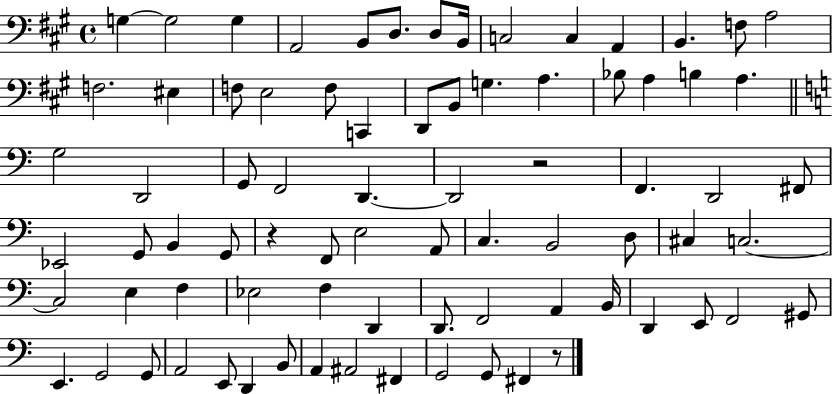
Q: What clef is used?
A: bass